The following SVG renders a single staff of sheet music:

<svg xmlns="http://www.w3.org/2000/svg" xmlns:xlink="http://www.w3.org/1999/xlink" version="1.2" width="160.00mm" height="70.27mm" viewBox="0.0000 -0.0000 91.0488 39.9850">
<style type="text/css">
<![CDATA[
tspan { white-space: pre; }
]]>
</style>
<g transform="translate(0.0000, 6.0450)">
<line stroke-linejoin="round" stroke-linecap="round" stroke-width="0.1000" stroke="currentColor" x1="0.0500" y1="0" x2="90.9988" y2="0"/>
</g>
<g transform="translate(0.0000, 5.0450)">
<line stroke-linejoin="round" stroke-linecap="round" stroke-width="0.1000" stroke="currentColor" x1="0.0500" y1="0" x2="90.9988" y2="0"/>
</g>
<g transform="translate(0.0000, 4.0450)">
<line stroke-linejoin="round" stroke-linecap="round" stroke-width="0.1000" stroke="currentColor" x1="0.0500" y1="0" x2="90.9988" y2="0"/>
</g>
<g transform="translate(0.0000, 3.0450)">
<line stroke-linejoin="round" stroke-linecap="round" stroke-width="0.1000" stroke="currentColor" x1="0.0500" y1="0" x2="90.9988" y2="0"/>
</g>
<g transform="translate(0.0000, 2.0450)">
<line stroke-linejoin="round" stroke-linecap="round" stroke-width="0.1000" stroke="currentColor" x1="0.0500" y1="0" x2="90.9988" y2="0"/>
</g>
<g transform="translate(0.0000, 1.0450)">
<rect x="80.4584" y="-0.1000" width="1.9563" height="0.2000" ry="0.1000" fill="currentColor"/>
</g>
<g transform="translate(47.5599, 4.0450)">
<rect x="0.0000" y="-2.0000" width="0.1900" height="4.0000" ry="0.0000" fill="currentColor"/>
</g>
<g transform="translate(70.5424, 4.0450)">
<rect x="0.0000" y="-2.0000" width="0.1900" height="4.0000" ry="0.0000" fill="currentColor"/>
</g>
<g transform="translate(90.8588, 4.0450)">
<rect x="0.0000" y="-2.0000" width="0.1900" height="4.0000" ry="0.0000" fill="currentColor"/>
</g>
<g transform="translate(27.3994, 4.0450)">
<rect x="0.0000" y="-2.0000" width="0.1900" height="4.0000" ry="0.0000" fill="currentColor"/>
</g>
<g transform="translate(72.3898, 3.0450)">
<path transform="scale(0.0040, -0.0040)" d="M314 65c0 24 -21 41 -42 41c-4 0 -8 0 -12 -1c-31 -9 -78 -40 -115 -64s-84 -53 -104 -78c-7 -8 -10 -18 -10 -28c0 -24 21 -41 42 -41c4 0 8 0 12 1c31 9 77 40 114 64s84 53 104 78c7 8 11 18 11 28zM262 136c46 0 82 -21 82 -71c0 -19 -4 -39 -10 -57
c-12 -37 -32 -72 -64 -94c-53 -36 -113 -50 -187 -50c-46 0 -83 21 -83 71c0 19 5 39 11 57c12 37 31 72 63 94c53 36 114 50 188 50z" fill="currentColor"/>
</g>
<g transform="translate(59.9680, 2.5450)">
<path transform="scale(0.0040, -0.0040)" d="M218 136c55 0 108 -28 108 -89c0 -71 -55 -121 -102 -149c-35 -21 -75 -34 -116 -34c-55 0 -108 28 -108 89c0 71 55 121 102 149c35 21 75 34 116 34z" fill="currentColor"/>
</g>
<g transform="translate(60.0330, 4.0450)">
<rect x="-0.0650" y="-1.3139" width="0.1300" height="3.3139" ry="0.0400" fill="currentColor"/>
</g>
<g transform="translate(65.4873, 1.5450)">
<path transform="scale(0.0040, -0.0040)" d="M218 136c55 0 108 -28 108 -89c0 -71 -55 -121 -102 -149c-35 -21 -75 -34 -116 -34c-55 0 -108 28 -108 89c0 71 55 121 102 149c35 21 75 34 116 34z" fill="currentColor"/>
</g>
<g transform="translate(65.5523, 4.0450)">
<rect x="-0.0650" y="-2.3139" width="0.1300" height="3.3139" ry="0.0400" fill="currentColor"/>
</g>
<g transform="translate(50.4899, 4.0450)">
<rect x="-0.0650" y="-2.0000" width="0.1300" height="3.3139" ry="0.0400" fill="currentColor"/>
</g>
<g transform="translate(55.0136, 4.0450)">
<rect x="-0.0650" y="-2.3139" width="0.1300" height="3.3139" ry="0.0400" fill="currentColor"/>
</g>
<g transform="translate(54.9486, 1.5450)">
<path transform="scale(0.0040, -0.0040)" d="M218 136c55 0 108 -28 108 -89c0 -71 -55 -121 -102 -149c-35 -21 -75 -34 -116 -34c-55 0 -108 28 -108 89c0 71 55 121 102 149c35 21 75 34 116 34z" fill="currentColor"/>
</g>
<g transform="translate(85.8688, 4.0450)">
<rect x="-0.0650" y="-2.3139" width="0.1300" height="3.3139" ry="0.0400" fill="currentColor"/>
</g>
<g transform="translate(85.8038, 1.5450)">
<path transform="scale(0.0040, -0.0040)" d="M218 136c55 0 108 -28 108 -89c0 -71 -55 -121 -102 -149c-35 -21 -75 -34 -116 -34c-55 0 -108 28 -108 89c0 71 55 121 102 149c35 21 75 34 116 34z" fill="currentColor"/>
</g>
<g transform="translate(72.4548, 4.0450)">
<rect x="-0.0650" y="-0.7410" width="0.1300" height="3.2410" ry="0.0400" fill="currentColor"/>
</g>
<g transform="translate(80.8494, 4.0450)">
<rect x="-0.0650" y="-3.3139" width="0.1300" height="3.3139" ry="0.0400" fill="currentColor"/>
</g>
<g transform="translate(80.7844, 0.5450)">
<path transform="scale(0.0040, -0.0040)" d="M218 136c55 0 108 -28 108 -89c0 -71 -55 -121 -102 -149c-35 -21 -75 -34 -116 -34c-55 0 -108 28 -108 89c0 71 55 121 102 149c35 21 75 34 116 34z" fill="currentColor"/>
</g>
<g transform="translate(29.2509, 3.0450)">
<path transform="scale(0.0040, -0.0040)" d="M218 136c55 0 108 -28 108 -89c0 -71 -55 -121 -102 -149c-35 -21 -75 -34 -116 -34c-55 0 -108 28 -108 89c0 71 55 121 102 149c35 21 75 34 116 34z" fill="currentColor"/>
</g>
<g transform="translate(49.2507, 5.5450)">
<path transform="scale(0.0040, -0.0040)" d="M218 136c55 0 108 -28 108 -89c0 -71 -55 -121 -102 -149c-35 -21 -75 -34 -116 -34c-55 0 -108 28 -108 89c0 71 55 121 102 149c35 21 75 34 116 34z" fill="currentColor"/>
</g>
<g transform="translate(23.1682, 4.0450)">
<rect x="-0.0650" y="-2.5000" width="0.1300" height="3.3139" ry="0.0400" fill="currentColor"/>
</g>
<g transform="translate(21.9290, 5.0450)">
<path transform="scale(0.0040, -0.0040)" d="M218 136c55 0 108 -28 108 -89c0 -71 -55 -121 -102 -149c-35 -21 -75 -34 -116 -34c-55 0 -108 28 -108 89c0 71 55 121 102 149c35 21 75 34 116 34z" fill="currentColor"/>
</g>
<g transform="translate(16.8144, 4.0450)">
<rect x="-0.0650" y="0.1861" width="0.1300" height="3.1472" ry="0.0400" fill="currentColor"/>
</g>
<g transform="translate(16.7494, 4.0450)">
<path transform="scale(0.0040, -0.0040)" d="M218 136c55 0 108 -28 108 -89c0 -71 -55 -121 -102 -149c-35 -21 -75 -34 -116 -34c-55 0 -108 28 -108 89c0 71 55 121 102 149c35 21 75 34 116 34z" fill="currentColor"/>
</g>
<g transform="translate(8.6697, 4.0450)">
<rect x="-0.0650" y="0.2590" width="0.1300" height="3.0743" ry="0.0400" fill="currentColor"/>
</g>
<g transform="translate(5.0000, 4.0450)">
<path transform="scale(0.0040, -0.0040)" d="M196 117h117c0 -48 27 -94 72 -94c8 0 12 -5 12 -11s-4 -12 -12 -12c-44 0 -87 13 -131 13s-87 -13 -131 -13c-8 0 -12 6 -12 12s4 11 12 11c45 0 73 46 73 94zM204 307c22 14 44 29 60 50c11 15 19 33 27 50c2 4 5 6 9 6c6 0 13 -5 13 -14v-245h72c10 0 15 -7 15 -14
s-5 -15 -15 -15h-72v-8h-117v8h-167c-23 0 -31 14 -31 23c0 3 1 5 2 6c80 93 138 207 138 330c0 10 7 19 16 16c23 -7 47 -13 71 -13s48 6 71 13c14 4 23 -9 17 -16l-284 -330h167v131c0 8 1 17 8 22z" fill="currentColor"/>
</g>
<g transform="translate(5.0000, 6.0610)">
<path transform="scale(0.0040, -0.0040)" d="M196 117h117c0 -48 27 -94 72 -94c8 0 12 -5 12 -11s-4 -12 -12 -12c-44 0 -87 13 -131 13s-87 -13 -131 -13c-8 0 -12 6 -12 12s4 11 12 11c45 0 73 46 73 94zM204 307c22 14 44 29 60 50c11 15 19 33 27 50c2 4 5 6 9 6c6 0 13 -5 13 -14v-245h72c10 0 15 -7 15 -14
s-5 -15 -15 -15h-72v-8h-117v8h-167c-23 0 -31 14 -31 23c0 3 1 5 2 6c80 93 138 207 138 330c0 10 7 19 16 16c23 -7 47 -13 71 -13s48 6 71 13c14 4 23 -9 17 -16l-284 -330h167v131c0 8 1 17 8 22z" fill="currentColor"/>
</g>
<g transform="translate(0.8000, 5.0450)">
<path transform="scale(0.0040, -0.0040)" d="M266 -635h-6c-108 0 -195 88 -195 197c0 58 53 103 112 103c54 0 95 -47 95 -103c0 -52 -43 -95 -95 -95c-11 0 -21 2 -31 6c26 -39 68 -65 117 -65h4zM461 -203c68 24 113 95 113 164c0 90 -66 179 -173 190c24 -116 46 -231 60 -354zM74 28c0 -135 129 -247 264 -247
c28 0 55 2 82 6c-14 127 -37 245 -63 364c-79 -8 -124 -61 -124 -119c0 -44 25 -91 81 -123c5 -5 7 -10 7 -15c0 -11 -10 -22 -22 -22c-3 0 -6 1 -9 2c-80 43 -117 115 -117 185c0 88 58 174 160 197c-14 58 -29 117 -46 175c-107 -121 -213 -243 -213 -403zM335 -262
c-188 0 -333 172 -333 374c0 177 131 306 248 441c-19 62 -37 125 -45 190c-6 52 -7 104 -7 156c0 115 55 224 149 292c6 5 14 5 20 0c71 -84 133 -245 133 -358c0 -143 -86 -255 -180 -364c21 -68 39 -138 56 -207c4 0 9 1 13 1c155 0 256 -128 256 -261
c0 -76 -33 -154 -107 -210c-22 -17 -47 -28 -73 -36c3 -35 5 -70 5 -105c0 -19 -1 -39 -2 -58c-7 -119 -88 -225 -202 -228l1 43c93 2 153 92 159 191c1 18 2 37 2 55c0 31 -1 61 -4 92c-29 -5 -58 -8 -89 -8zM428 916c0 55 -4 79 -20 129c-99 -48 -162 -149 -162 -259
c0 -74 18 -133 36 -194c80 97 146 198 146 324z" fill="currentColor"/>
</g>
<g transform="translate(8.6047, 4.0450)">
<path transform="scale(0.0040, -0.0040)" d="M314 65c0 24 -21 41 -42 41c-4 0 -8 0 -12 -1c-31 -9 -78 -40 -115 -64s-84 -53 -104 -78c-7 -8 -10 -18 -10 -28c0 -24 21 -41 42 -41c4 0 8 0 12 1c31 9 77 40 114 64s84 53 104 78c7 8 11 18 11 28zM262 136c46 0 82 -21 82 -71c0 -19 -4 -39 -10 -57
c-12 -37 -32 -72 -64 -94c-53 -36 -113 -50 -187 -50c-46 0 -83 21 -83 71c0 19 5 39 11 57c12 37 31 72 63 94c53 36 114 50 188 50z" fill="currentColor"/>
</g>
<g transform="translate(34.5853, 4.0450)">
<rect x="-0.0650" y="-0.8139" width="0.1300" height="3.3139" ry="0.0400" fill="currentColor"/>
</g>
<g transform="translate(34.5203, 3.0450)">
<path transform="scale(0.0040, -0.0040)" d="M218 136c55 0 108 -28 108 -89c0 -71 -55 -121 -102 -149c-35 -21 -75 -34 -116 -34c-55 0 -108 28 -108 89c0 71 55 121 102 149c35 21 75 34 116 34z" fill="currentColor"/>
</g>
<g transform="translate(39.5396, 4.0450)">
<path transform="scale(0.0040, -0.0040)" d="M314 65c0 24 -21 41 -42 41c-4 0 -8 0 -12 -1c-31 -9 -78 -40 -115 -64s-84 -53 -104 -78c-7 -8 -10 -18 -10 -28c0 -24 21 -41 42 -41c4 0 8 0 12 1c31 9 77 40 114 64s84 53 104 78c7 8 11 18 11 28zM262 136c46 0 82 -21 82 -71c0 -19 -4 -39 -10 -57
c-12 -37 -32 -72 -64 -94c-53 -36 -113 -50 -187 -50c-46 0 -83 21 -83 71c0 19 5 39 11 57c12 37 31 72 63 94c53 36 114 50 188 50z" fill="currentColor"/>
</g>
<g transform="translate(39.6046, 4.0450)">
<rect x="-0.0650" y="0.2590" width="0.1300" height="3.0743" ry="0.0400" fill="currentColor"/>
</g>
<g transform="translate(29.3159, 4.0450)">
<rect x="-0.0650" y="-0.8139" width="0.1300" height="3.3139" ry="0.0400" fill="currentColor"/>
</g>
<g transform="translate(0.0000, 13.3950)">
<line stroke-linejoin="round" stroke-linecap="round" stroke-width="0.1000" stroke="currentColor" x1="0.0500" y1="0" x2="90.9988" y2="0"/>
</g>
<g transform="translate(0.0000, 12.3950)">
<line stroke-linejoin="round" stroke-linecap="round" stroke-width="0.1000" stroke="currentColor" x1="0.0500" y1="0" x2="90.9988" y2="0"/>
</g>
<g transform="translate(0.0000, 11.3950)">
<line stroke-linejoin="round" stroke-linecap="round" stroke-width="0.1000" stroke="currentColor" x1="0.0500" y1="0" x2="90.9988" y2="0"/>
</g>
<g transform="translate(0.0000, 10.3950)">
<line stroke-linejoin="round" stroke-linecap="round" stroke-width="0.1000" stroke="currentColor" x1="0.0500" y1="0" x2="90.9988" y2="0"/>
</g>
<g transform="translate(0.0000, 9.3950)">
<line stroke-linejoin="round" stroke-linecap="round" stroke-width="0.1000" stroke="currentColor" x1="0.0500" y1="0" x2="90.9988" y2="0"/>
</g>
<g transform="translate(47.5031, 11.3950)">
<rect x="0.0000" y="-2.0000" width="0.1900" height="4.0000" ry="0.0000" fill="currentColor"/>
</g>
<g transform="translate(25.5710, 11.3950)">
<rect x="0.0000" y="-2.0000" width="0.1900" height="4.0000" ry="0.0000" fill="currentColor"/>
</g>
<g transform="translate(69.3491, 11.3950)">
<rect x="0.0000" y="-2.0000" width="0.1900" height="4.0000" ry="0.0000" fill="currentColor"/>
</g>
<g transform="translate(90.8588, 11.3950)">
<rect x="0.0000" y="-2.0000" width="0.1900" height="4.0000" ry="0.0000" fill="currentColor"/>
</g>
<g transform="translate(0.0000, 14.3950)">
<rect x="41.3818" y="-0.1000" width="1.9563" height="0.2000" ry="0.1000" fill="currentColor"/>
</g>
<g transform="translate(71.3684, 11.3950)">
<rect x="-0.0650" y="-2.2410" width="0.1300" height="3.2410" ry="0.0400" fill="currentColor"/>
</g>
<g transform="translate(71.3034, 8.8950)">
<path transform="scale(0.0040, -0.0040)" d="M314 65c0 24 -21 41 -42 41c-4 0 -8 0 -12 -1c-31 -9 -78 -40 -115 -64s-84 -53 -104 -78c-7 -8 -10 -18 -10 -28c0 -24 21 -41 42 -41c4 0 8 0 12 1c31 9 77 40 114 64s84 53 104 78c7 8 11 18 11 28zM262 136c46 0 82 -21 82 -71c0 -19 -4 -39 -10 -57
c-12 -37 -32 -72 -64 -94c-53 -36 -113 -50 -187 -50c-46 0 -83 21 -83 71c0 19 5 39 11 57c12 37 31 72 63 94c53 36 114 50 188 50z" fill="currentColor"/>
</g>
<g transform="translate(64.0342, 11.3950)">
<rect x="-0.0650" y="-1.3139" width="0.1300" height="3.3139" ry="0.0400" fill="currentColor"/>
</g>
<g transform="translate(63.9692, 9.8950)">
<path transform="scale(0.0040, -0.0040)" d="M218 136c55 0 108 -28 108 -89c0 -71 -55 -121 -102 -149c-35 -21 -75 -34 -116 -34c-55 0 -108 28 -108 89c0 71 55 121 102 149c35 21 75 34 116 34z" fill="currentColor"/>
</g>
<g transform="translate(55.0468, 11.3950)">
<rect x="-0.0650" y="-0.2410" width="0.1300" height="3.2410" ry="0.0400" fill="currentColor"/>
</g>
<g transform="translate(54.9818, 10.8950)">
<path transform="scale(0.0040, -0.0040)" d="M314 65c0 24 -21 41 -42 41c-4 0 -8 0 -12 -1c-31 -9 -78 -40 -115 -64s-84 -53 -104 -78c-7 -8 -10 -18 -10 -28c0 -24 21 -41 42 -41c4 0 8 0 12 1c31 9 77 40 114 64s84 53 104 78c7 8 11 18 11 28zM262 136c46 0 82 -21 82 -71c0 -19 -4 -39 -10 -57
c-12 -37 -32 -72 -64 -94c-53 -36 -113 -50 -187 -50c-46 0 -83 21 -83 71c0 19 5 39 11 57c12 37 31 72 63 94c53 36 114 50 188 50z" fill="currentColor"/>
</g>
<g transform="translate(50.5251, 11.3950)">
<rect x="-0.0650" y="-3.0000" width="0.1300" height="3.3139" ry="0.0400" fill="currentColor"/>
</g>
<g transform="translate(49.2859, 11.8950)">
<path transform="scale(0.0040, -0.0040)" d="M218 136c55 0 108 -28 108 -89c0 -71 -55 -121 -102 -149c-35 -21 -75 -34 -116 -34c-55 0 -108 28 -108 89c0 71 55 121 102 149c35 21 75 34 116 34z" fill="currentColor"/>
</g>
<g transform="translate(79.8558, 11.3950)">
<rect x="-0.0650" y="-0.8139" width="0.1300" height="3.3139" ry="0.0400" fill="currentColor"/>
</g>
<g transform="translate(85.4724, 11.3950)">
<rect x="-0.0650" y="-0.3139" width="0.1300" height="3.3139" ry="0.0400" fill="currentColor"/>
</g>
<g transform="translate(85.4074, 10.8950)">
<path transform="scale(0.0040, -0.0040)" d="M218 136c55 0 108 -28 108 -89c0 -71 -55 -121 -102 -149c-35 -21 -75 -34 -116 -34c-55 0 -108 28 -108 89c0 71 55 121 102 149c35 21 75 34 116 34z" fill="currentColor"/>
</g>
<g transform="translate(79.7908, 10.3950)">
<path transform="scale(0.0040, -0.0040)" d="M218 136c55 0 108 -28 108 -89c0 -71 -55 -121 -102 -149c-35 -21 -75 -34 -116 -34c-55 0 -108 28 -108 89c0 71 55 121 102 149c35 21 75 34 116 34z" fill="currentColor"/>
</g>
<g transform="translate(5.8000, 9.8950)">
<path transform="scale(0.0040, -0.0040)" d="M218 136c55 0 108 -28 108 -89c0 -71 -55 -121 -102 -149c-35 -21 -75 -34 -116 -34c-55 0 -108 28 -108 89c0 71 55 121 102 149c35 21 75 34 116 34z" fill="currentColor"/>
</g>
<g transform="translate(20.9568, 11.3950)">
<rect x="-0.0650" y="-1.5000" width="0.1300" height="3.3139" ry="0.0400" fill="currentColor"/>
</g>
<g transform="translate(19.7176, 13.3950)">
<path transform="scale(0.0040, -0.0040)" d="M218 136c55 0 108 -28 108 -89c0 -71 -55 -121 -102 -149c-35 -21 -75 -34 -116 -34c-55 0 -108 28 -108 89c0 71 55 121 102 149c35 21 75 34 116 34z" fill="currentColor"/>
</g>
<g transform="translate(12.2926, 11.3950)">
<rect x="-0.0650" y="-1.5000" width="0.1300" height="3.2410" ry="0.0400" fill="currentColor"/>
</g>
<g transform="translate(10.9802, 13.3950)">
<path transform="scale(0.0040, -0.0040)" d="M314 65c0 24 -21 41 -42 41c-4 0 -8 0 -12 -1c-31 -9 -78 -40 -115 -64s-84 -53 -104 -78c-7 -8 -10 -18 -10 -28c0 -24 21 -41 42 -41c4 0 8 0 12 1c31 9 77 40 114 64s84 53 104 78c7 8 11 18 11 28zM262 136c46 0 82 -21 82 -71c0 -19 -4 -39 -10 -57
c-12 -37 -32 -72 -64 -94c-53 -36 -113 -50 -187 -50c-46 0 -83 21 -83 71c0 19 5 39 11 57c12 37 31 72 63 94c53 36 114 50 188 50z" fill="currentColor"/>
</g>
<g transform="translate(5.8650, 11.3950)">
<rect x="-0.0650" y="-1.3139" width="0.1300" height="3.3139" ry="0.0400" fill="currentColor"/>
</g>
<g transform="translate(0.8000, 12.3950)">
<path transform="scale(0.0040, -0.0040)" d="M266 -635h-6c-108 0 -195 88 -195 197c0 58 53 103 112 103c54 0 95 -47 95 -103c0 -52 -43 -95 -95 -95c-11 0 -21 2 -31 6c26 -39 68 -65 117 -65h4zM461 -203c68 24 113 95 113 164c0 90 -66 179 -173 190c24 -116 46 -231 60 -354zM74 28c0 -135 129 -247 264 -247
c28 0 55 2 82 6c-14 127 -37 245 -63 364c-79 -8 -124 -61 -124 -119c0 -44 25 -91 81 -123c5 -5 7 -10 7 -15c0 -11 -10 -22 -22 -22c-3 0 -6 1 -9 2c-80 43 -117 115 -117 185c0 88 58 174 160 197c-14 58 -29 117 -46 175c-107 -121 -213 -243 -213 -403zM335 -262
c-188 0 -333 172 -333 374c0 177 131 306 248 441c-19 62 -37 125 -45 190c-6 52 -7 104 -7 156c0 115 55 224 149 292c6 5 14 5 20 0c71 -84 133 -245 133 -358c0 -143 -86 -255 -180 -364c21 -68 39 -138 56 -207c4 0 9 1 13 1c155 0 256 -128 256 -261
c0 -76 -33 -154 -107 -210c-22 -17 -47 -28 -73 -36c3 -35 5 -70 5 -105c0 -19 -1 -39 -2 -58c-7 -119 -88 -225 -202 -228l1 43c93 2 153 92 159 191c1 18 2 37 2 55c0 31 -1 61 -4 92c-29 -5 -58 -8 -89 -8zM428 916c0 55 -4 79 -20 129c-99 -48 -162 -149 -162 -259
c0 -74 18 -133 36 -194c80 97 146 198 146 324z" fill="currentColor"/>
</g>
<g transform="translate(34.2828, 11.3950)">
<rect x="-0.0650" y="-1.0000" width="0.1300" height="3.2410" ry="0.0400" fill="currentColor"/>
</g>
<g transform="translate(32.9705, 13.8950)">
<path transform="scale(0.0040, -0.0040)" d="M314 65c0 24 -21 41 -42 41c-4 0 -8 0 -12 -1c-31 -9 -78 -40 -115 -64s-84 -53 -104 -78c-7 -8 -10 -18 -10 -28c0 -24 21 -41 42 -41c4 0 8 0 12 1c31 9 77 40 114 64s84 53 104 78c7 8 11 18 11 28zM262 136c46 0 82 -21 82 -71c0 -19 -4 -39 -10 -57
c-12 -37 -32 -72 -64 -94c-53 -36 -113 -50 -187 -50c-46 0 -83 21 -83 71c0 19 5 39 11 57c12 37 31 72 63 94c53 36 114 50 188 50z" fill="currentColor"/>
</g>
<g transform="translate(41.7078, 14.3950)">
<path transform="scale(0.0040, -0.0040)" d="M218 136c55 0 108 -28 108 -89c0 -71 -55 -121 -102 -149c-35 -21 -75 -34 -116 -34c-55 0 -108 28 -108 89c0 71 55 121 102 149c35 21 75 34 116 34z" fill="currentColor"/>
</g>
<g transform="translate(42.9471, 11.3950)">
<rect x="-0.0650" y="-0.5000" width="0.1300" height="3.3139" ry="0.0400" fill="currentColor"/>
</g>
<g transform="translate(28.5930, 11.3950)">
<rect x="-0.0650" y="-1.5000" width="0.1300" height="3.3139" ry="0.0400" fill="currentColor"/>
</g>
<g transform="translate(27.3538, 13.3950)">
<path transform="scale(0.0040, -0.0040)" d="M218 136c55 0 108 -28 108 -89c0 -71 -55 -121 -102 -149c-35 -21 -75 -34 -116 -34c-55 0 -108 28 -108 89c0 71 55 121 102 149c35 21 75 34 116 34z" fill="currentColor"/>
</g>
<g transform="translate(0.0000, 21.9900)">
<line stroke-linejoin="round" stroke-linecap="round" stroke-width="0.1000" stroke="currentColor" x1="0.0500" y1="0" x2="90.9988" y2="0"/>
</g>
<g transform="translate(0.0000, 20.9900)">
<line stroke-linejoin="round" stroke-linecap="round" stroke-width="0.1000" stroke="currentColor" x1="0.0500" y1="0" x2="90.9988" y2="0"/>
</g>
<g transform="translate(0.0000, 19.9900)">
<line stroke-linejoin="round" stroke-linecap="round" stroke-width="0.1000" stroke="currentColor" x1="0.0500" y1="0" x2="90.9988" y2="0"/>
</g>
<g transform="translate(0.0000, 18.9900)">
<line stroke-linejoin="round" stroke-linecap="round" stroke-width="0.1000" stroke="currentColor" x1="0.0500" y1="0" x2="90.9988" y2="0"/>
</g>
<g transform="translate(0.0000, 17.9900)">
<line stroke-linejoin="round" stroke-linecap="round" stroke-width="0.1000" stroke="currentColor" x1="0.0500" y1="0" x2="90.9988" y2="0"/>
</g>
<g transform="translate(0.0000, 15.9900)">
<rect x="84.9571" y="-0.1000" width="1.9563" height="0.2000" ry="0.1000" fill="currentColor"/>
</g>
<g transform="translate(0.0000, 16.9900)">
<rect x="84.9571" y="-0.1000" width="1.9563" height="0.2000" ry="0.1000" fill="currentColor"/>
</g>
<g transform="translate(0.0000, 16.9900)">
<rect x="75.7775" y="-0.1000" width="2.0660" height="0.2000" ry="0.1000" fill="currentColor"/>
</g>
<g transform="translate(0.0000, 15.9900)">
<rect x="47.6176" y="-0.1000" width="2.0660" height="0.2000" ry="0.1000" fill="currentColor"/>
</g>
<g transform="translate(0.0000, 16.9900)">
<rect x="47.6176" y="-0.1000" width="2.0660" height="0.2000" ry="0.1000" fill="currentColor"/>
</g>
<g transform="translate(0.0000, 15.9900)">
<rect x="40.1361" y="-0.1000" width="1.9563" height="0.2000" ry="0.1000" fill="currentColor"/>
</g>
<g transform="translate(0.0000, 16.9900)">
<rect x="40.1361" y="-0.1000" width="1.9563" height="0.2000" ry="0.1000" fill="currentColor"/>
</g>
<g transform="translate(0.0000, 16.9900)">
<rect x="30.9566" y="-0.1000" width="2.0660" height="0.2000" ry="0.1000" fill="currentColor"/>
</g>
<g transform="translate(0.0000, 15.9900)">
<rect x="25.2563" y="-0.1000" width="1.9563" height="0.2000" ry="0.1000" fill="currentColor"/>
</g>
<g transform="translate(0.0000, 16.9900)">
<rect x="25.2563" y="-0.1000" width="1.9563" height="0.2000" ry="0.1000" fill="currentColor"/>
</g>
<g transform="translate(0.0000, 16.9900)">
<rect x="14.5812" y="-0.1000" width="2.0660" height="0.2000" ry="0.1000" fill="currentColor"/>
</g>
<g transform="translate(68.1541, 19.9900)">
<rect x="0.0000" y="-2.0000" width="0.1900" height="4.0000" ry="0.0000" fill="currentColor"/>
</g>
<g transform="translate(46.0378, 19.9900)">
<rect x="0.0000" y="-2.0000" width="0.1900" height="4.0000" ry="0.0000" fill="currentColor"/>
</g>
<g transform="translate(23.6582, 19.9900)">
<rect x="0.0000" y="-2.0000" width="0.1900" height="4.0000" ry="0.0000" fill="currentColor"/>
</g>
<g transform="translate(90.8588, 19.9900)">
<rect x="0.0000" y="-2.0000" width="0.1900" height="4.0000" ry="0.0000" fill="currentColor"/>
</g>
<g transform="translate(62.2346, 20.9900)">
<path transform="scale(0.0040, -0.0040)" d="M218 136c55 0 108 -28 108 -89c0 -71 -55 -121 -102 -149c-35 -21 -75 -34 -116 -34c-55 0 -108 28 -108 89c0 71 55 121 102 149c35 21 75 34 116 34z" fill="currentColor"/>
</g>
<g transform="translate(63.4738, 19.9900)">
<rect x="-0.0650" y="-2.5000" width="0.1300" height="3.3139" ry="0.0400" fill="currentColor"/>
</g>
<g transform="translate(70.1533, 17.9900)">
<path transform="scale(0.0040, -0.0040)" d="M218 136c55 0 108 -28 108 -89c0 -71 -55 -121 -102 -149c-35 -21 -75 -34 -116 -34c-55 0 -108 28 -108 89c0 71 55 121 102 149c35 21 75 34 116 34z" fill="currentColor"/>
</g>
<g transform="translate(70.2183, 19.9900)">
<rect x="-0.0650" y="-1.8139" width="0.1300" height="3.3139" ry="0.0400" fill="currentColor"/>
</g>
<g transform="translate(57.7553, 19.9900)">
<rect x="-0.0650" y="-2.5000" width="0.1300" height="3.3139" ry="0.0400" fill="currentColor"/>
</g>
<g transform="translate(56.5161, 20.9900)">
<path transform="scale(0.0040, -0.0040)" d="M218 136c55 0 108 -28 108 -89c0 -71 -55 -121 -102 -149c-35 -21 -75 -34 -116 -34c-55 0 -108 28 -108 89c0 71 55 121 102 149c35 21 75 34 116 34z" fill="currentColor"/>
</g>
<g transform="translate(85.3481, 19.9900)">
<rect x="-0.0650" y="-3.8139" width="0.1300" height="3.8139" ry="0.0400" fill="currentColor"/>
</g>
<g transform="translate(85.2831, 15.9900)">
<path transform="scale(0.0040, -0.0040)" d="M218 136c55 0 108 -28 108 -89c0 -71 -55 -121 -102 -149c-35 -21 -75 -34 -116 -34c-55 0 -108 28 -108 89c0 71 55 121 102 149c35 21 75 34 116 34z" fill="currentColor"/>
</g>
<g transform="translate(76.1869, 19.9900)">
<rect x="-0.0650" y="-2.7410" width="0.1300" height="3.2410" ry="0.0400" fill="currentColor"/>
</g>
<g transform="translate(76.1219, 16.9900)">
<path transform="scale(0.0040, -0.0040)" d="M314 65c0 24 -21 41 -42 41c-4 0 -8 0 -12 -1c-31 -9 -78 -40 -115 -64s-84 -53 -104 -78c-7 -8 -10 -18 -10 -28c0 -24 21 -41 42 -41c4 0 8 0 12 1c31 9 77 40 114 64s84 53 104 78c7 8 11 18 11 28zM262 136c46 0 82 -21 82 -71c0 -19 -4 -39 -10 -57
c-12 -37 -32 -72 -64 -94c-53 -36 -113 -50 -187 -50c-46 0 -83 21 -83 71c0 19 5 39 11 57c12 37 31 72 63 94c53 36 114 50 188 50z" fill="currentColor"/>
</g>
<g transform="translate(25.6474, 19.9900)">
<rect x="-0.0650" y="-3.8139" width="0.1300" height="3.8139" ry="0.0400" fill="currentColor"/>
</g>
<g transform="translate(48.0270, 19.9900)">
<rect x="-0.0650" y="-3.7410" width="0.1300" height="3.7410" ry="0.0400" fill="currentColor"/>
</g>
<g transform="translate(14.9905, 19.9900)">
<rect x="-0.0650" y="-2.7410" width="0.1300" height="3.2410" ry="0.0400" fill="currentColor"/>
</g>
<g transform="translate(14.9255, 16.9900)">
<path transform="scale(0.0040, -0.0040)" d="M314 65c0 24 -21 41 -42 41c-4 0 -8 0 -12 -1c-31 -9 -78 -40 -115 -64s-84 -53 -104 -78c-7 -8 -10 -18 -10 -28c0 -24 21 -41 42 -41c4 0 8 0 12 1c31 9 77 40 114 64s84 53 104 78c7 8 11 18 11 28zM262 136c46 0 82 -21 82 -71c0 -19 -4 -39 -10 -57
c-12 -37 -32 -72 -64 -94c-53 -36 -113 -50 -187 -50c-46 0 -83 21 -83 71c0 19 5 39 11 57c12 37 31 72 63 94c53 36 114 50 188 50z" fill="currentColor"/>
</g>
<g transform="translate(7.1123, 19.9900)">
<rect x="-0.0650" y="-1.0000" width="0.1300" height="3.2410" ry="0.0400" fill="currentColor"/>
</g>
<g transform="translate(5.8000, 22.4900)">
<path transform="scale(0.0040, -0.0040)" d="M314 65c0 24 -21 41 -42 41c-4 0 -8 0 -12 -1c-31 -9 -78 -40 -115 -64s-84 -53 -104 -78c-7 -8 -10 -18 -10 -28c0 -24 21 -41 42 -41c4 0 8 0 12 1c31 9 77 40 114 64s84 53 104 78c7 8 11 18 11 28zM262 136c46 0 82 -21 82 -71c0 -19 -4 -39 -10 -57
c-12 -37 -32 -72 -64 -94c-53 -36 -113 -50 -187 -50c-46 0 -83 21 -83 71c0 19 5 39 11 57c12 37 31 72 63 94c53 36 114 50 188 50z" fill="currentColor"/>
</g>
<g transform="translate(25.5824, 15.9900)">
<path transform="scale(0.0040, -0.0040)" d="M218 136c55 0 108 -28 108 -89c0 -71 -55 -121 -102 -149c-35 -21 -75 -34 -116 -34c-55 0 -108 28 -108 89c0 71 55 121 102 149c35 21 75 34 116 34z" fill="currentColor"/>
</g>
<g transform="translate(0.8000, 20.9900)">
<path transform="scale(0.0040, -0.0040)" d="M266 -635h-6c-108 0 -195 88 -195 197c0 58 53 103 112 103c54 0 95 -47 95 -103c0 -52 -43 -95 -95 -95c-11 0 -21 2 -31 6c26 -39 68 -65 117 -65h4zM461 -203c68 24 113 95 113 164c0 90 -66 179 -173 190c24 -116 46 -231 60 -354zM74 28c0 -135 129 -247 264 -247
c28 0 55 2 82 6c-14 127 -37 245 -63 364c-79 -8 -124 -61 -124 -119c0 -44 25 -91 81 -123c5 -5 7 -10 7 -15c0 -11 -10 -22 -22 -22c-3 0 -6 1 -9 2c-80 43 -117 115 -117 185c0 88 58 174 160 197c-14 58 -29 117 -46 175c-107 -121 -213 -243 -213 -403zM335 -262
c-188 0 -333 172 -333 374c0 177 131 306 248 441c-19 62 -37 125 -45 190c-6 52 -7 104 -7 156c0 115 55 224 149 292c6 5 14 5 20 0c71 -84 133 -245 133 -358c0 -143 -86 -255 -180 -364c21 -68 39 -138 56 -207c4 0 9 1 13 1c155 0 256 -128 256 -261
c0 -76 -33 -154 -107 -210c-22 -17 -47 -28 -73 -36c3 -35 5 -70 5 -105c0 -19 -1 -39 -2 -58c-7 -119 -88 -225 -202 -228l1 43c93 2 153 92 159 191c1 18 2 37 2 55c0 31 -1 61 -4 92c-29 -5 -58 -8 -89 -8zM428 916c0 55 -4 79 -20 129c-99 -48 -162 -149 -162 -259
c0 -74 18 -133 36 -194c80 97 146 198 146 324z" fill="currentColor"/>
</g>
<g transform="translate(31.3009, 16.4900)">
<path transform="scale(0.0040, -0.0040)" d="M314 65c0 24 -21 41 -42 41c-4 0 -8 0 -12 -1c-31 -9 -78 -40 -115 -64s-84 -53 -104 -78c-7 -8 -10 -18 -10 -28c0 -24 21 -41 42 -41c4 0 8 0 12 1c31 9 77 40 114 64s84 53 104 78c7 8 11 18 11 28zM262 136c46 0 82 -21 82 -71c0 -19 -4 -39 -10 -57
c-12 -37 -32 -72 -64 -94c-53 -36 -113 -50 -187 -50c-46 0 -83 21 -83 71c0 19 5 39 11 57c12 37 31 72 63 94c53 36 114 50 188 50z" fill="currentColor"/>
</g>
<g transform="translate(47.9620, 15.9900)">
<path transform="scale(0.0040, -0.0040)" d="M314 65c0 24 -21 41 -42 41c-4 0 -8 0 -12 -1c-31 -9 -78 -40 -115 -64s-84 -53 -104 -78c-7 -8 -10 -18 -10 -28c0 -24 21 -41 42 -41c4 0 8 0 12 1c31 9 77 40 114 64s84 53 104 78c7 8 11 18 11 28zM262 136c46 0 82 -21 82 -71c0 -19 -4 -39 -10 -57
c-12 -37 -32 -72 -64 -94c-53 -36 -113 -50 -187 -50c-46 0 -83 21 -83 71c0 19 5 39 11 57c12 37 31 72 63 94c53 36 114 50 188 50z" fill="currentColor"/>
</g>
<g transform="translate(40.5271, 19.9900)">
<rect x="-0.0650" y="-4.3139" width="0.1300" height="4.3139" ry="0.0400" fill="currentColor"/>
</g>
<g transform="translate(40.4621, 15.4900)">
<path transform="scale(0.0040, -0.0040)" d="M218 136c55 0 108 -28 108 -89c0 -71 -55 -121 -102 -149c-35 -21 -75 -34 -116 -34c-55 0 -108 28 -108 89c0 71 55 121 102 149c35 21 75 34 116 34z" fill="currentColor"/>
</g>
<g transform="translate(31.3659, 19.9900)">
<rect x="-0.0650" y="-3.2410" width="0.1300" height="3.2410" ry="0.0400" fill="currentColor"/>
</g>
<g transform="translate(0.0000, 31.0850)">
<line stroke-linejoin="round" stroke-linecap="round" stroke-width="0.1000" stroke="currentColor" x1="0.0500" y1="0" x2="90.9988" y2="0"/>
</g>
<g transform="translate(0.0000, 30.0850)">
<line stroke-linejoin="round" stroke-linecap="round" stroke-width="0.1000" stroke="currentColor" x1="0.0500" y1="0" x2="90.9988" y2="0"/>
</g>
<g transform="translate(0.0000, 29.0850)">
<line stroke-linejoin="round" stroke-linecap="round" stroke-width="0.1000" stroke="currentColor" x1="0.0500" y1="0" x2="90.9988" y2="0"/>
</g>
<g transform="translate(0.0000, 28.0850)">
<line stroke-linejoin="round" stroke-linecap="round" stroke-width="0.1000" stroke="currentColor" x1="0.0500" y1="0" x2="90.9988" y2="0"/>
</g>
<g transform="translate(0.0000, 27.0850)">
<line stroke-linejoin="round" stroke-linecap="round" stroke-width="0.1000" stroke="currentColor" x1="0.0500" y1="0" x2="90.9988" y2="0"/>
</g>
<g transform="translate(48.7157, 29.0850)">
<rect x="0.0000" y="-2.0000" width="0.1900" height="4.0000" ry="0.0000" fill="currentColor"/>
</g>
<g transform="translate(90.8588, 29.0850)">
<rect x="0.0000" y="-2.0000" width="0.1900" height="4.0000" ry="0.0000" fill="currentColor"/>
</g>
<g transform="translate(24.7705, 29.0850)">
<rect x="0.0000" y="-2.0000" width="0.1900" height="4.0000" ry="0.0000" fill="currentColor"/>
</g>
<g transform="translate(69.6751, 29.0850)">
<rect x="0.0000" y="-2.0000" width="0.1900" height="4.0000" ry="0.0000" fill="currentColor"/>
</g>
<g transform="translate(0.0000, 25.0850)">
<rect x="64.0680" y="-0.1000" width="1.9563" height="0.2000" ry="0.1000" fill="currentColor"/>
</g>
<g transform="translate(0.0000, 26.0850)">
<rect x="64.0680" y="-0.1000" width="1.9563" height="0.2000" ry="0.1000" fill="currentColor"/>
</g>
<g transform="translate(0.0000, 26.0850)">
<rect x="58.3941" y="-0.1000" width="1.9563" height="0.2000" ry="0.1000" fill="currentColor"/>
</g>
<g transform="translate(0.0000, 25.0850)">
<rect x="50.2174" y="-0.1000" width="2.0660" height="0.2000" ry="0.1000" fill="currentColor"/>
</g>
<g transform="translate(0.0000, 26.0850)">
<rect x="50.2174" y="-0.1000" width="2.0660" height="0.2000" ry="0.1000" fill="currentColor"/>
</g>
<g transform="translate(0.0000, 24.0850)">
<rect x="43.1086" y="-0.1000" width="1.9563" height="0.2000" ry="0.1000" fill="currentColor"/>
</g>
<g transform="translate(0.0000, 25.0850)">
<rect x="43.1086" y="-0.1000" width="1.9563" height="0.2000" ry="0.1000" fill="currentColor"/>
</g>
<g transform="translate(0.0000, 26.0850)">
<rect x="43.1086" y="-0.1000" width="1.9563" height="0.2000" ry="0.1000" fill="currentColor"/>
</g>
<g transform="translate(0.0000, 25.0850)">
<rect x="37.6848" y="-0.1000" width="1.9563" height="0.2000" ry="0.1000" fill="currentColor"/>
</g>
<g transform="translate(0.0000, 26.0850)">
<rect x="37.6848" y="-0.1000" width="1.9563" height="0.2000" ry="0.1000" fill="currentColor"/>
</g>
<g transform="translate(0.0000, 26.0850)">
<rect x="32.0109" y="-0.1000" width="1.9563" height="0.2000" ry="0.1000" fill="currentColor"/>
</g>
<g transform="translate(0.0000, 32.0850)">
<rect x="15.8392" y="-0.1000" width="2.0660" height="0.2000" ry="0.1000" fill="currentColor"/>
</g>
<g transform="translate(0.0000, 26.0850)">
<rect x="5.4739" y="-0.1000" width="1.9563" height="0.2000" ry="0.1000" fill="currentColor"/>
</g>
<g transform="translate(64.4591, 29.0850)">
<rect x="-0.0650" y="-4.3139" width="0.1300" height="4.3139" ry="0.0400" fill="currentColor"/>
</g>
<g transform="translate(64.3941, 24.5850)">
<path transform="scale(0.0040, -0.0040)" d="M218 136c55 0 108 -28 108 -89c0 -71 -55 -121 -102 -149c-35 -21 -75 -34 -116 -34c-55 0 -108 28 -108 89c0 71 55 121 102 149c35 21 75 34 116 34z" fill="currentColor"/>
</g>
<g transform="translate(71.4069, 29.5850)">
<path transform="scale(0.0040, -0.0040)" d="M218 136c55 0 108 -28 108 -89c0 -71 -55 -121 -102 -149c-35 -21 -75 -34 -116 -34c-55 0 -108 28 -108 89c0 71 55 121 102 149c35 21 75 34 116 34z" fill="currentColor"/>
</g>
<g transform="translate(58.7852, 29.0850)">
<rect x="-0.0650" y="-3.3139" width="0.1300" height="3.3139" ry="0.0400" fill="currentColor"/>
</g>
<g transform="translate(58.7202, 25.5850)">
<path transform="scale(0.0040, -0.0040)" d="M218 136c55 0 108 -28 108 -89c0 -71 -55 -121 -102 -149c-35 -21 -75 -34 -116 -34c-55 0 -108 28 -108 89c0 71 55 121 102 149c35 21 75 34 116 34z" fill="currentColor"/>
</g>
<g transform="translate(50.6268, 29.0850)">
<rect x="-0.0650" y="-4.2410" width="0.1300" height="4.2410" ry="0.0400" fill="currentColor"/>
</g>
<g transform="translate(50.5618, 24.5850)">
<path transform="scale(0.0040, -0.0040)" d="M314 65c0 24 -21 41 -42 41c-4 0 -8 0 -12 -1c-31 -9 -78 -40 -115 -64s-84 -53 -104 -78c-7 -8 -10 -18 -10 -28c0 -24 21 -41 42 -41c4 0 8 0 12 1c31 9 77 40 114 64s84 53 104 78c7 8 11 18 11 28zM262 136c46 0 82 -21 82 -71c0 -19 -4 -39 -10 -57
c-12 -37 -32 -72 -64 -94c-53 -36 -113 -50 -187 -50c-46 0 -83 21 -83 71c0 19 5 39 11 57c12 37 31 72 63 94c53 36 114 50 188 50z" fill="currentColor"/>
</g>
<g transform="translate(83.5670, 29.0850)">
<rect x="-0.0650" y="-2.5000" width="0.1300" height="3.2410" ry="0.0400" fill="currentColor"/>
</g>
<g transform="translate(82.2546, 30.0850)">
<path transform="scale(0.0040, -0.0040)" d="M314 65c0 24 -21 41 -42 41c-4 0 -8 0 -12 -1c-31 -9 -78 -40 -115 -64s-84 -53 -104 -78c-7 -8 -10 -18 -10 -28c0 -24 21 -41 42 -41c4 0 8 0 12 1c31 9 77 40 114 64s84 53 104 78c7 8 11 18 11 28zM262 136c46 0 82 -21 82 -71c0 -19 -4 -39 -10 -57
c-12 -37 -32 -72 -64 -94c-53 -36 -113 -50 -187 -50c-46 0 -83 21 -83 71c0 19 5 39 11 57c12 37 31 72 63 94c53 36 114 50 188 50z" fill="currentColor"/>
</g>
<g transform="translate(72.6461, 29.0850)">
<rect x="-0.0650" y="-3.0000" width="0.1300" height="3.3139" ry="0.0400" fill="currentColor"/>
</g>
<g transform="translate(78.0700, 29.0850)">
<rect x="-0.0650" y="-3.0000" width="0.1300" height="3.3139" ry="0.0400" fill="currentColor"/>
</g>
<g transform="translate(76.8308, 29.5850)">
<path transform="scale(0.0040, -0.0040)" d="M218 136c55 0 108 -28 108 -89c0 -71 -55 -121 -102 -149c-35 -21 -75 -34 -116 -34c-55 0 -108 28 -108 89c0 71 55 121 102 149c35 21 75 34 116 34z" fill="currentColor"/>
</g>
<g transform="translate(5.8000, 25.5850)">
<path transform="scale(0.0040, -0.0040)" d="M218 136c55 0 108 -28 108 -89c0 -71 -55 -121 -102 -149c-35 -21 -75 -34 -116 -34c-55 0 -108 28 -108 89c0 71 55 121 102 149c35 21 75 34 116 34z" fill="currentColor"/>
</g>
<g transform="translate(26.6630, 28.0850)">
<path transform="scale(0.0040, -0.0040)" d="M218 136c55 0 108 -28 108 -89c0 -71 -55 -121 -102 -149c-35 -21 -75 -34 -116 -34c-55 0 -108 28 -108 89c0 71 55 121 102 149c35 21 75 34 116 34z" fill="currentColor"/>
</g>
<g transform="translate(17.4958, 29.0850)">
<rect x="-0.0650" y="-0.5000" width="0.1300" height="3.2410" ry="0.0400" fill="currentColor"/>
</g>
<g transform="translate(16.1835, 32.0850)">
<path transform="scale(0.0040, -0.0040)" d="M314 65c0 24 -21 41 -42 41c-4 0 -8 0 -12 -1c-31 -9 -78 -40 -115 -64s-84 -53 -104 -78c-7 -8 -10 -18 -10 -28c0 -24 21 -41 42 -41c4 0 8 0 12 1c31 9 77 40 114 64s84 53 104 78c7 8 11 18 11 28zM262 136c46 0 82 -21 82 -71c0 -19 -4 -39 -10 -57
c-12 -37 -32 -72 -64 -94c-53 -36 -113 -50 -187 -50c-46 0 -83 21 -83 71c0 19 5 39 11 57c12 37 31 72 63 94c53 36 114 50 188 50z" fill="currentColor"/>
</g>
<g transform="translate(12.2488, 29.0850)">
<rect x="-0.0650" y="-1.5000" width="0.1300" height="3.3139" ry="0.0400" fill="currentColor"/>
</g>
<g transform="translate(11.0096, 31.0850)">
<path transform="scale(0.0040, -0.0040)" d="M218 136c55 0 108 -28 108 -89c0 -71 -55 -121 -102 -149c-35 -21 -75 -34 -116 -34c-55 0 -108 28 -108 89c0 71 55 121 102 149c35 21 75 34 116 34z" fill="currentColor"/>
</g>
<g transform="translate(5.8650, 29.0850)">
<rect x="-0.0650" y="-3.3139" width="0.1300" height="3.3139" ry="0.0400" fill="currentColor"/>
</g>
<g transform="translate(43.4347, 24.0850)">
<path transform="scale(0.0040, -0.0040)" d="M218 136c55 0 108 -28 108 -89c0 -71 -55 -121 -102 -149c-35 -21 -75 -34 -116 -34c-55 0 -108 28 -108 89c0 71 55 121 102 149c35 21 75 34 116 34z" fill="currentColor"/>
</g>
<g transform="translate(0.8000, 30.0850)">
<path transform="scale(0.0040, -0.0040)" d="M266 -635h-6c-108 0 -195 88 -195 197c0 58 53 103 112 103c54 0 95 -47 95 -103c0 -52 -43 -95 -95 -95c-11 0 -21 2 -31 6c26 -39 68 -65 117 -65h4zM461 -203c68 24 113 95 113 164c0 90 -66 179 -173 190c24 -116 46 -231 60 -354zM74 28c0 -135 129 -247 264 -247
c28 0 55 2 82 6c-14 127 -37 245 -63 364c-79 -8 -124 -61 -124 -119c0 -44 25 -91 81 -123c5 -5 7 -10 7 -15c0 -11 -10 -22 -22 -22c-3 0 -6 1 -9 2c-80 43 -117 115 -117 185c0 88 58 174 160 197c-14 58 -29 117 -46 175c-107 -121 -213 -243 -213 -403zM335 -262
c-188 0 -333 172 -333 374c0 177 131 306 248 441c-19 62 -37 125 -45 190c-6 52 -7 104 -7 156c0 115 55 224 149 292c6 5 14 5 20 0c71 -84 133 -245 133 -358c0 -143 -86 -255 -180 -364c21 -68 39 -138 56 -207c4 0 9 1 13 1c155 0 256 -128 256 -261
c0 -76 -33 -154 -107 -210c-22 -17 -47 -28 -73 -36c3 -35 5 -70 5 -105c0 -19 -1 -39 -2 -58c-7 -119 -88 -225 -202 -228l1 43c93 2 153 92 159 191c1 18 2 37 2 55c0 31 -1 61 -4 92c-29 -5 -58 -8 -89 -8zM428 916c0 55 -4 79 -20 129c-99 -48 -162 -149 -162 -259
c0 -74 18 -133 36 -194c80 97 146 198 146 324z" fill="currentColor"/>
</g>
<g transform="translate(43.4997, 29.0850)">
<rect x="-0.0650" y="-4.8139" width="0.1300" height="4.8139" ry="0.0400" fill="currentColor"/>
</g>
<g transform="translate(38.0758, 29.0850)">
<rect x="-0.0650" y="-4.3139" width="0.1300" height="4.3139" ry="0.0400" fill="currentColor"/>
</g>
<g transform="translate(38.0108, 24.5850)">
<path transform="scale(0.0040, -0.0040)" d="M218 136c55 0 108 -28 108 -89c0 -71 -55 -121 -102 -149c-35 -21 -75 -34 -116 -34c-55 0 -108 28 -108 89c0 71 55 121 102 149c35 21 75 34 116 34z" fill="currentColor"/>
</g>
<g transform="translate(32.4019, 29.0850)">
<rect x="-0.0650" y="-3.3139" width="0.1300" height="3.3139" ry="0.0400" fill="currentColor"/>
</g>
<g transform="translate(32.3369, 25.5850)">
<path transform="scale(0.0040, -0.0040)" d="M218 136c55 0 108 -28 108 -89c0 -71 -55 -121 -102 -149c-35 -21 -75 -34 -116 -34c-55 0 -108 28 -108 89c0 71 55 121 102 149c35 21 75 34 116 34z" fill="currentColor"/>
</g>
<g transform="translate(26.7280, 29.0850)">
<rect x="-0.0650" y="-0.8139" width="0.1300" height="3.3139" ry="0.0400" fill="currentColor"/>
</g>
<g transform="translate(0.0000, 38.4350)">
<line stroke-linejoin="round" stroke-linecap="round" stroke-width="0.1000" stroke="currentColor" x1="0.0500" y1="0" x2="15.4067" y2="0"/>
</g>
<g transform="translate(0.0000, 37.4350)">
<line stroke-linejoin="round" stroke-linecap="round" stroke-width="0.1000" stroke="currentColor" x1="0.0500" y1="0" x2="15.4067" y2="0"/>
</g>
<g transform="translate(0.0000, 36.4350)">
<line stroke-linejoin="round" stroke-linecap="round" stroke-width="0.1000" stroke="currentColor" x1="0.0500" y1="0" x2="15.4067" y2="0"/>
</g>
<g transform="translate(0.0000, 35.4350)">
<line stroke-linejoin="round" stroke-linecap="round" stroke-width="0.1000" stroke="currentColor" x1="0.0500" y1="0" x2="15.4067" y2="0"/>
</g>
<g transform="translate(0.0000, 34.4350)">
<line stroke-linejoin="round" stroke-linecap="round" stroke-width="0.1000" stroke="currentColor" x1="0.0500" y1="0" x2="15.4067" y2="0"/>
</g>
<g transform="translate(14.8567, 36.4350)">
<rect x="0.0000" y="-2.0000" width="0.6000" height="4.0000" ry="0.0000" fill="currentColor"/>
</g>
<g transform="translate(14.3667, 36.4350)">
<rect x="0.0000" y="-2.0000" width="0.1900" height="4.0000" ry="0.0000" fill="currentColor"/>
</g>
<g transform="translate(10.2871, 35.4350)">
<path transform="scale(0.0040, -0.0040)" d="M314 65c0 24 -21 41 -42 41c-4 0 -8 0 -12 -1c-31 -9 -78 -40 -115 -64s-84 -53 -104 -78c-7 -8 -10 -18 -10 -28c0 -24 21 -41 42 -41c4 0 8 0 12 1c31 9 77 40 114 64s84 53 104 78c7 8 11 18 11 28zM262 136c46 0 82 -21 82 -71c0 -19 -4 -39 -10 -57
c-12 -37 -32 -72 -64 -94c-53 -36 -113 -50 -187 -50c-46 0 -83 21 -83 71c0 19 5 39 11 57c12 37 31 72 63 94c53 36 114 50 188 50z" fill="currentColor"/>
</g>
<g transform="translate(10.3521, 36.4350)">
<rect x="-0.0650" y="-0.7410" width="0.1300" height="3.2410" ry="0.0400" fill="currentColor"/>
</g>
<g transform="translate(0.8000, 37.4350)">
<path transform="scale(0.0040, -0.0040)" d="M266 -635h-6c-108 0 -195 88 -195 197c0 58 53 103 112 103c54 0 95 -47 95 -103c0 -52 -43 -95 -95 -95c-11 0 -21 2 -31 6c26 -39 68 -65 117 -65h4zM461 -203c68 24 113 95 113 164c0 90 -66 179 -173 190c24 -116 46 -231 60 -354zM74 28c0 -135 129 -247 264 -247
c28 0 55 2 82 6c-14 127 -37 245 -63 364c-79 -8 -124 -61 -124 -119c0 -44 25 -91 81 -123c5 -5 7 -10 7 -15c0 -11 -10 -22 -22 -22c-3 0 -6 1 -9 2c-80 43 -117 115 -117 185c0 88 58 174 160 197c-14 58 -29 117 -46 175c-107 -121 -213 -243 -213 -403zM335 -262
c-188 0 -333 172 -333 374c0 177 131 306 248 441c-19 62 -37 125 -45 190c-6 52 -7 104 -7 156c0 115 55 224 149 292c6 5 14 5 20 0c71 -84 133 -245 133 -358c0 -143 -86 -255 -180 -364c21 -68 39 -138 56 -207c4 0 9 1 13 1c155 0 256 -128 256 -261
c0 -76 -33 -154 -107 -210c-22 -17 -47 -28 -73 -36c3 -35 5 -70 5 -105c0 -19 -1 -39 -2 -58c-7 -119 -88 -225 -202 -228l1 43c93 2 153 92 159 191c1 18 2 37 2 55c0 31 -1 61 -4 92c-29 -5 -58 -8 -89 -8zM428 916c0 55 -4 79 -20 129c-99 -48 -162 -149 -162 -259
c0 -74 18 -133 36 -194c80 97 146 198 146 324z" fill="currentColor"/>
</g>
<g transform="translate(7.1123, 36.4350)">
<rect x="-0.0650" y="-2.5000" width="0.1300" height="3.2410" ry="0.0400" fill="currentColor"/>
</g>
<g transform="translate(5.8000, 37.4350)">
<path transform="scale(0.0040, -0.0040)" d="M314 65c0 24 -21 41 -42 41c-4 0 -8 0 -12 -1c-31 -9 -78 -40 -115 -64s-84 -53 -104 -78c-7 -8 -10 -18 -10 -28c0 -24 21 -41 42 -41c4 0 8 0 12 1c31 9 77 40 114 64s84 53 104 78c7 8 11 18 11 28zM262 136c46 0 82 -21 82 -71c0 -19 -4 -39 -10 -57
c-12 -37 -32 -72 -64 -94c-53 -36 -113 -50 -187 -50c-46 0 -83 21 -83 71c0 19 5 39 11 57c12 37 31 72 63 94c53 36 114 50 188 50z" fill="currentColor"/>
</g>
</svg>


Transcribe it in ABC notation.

X:1
T:
M:4/4
L:1/8
K:C
B4 B2 G2 | d2 d2 B4 | F2 g2 e2 g2 | d4 b2 g2 |
e2 E4 E2 | E2 D4 C2 | A2 c4 e2 | g4 d2 c2 |
D4 a4 | c'2 b4 d'2 | c'4 G2 G2 | f2 a4 c'2 |
b2 E2 C4 | d2 b2 d'2 e'2 | d'4 b2 d'2 | A2 A2 G4 |
G4 d4 |]